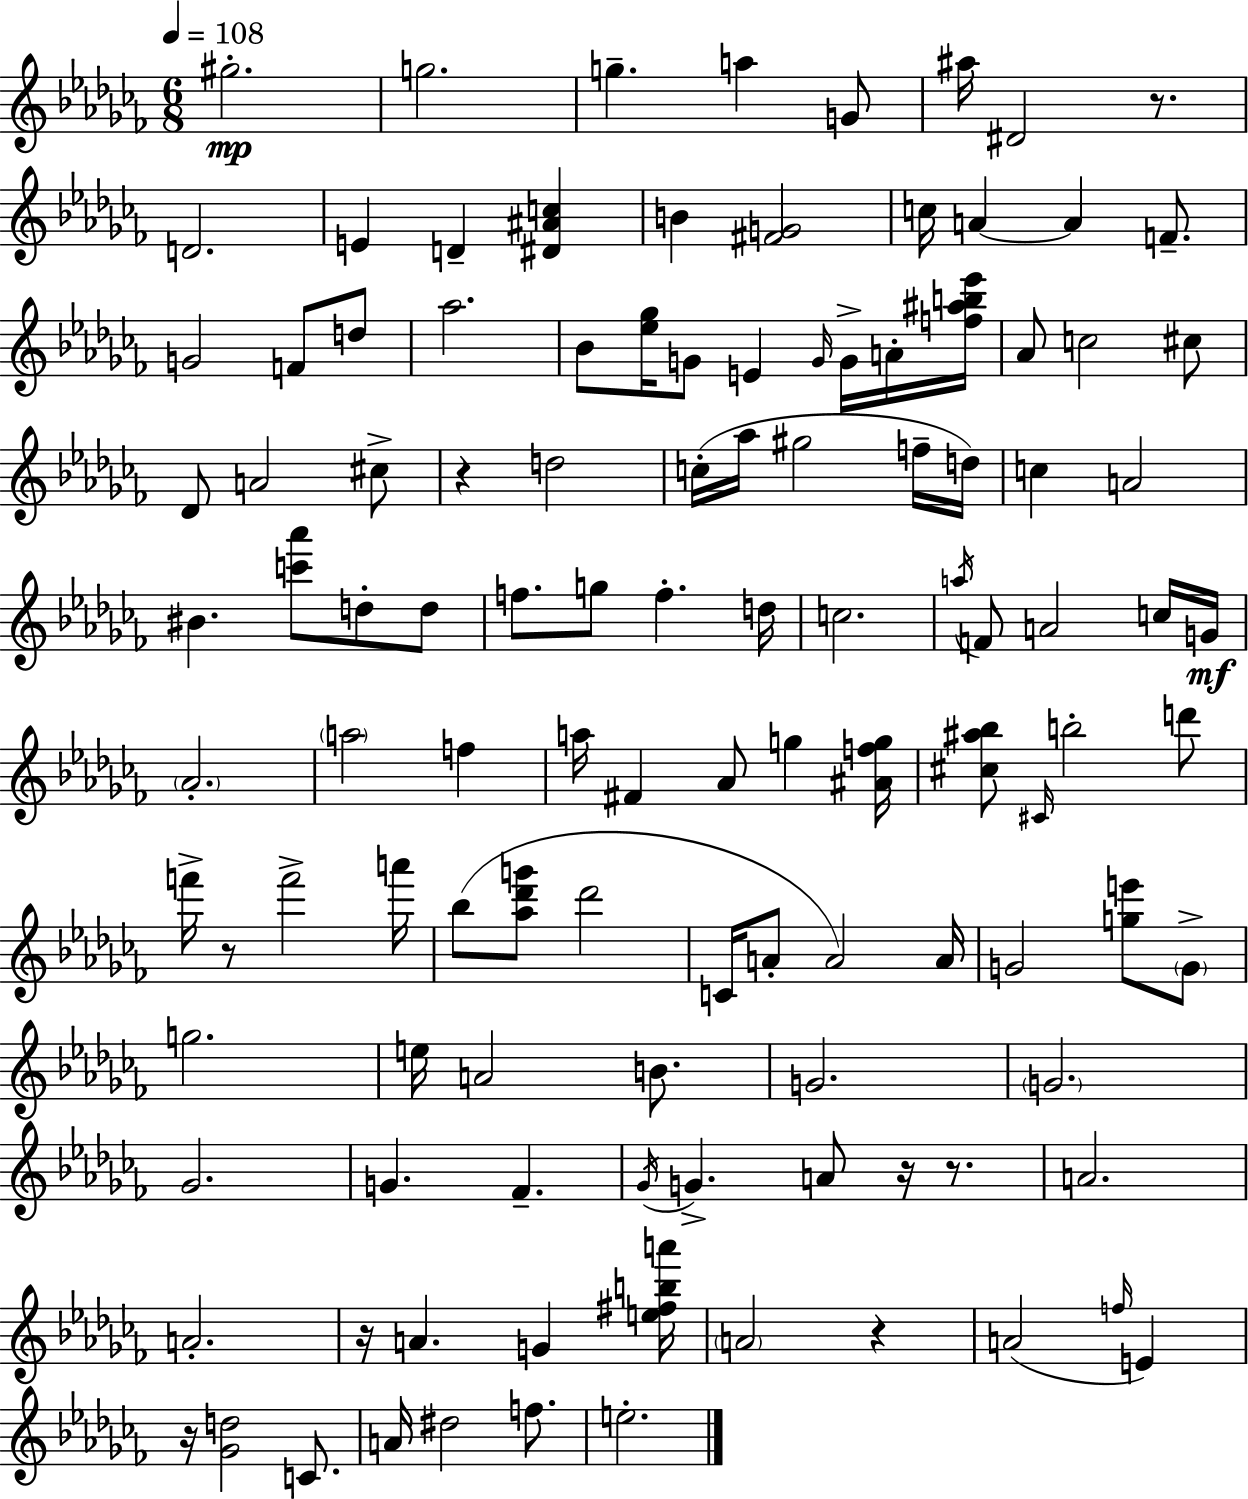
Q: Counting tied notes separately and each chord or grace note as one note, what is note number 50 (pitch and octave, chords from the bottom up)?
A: F5